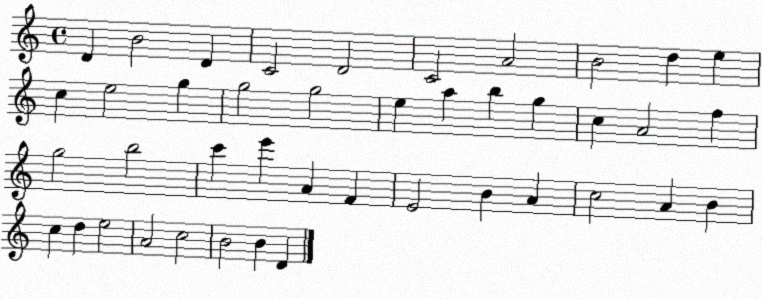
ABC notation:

X:1
T:
M:C
L:1/8
K:C
D2 B4 D2 | C4 D4 | C4 A4 | B4 d2 e2 |
c2 e4 g2 | g4 g4 | e2 a2 b2 g2 | c2 A4 f2 |
g4 b4 | c'2 e'2 A2 F2 | E4 B2 A2 | c4 A2 B2 |
c2 d2 e4 | A4 c4 | B4 B2 D2 |]